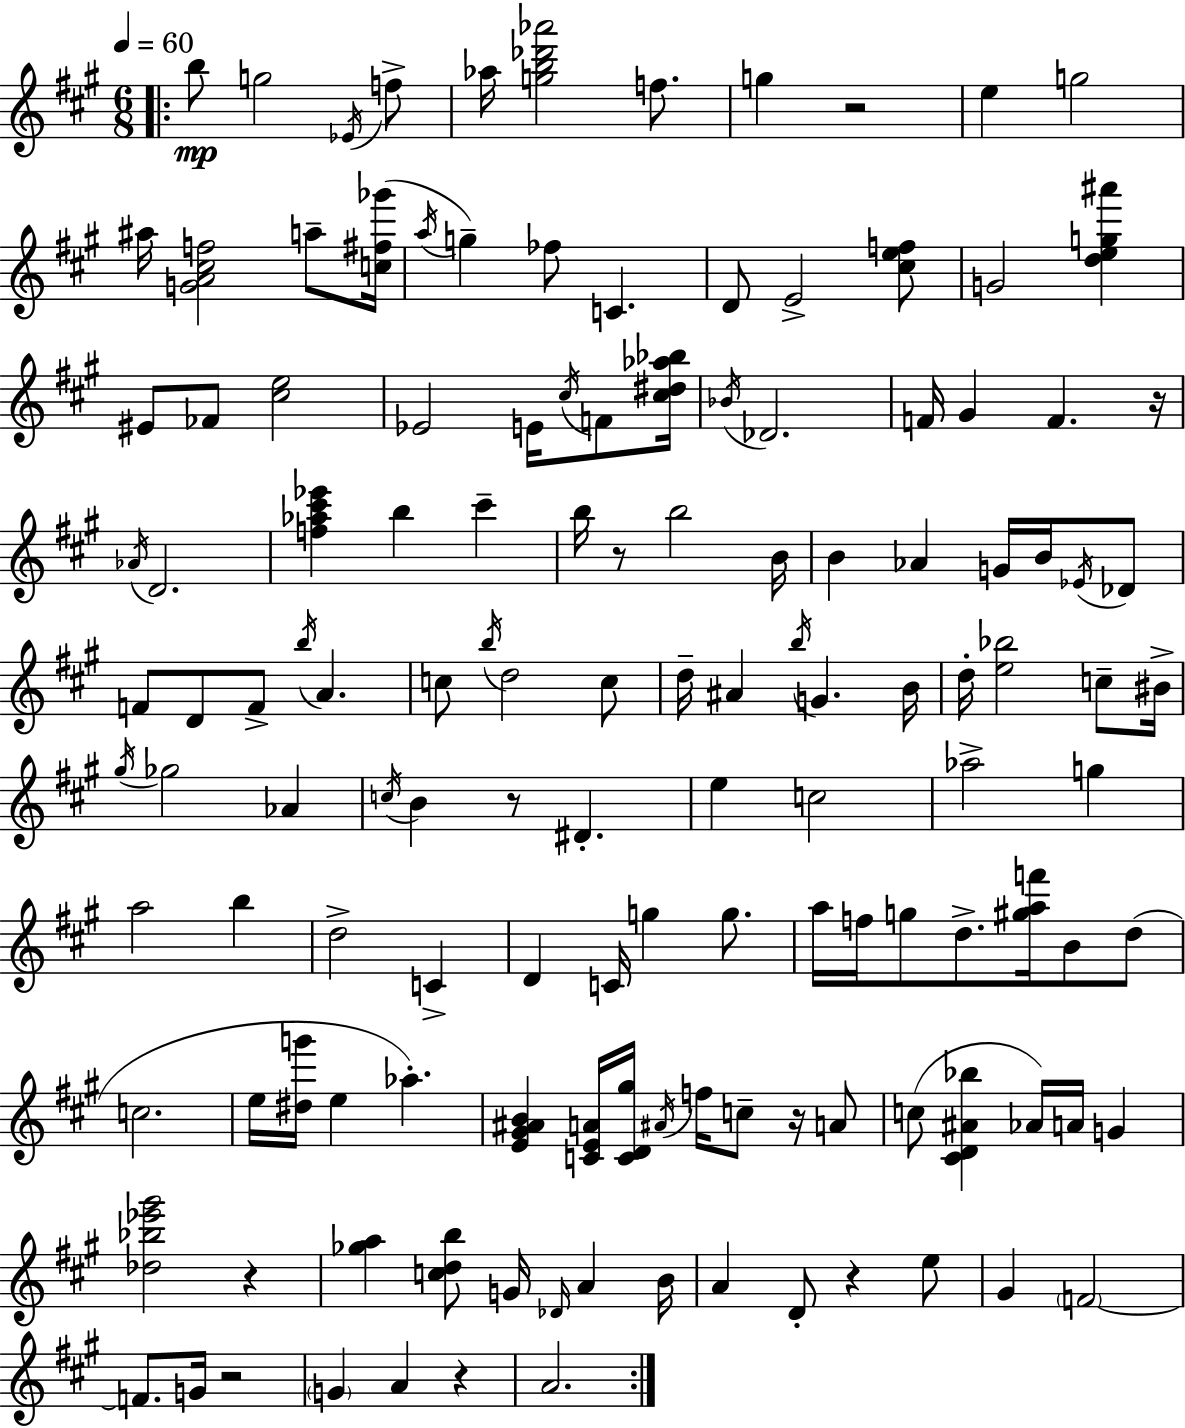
B5/e G5/h {Eb4/s} F5/e Ab5/s [G5,B5,Db6,Ab6]/h F5/e. G5/q R/h E5/q G5/h A#5/s [G4,A4,C#5,F5]/h A5/e [C5,F#5,Gb6]/s {A5/s} G5/q Fb5/e C4/q. D4/e E4/h [C#5,E5,F5]/e G4/h [D5,E5,G5,A#6]/q E#4/e Fb4/e [C#5,E5]/h Eb4/h E4/s {C#5/s} F4/e [C#5,D#5,Ab5,Bb5]/s {Bb4/s} Db4/h. F4/s G#4/q F4/q. R/s {Ab4/s} D4/h. [F5,Ab5,C#6,Eb6]/q B5/q C#6/q B5/s R/e B5/h B4/s B4/q Ab4/q G4/s B4/s {Eb4/s} Db4/e F4/e D4/e F4/e {B5/s} A4/q. C5/e {B5/s} D5/h C5/e D5/s A#4/q {B5/s} G4/q. B4/s D5/s [E5,Bb5]/h C5/e B#4/s {G#5/s} Gb5/h Ab4/q {C5/s} B4/q R/e D#4/q. E5/q C5/h Ab5/h G5/q A5/h B5/q D5/h C4/q D4/q C4/s G5/q G5/e. A5/s F5/s G5/e D5/e. [G#5,A5,F6]/s B4/e D5/e C5/h. E5/s [D#5,G6]/s E5/q Ab5/q. [E4,G#4,A#4,B4]/q [C4,E4,A4]/s [C4,D4,G#5]/s {A#4/s} F5/s C5/e R/s A4/e C5/e [C#4,D4,A#4,Bb5]/q Ab4/s A4/s G4/q [Db5,Bb5,Eb6,G#6]/h R/q [Gb5,A5]/q [C5,D5,B5]/e G4/s {Db4/s} A4/q B4/s A4/q D4/e R/q E5/e G#4/q F4/h F4/e. G4/s R/h G4/q A4/q R/q A4/h.